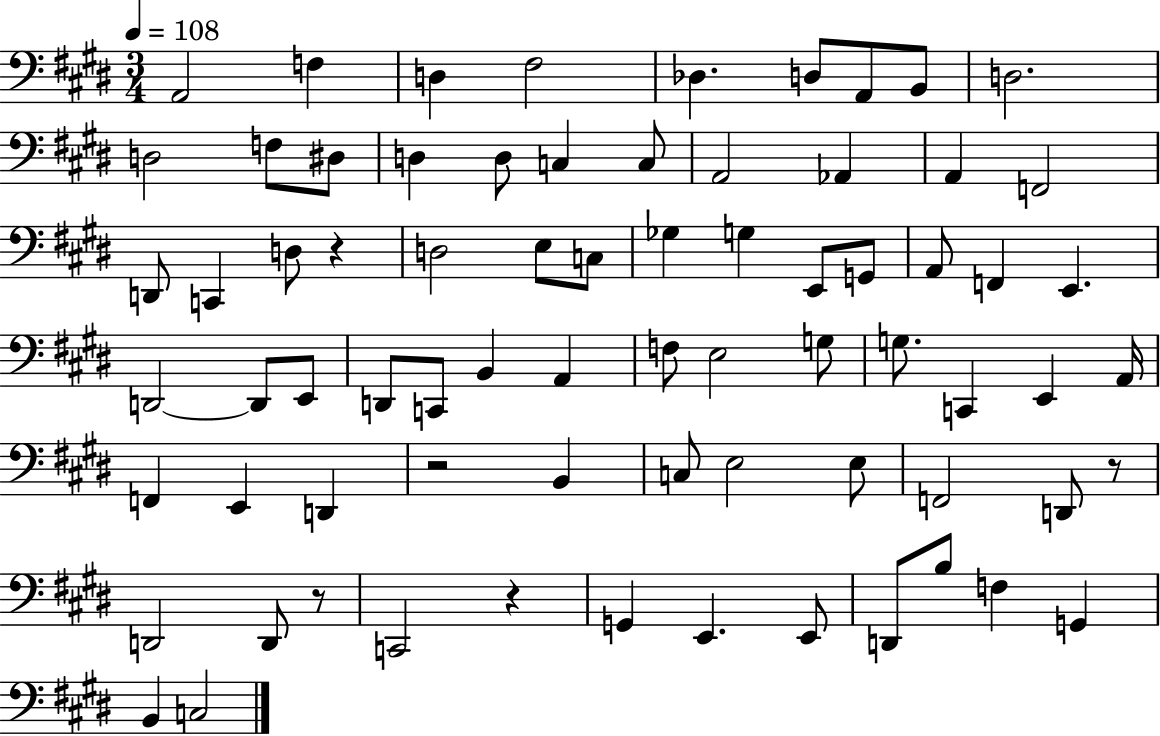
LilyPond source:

{
  \clef bass
  \numericTimeSignature
  \time 3/4
  \key e \major
  \tempo 4 = 108
  a,2 f4 | d4 fis2 | des4. d8 a,8 b,8 | d2. | \break d2 f8 dis8 | d4 d8 c4 c8 | a,2 aes,4 | a,4 f,2 | \break d,8 c,4 d8 r4 | d2 e8 c8 | ges4 g4 e,8 g,8 | a,8 f,4 e,4. | \break d,2~ d,8 e,8 | d,8 c,8 b,4 a,4 | f8 e2 g8 | g8. c,4 e,4 a,16 | \break f,4 e,4 d,4 | r2 b,4 | c8 e2 e8 | f,2 d,8 r8 | \break d,2 d,8 r8 | c,2 r4 | g,4 e,4. e,8 | d,8 b8 f4 g,4 | \break b,4 c2 | \bar "|."
}